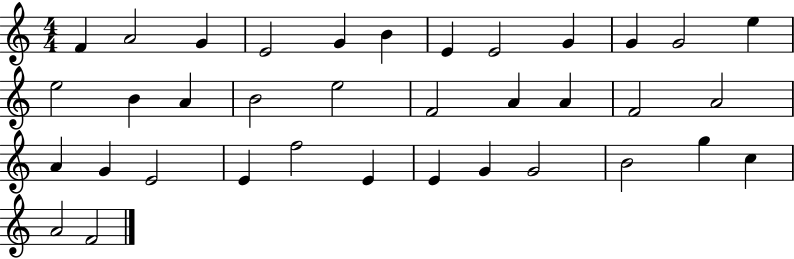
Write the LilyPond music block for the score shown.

{
  \clef treble
  \numericTimeSignature
  \time 4/4
  \key c \major
  f'4 a'2 g'4 | e'2 g'4 b'4 | e'4 e'2 g'4 | g'4 g'2 e''4 | \break e''2 b'4 a'4 | b'2 e''2 | f'2 a'4 a'4 | f'2 a'2 | \break a'4 g'4 e'2 | e'4 f''2 e'4 | e'4 g'4 g'2 | b'2 g''4 c''4 | \break a'2 f'2 | \bar "|."
}